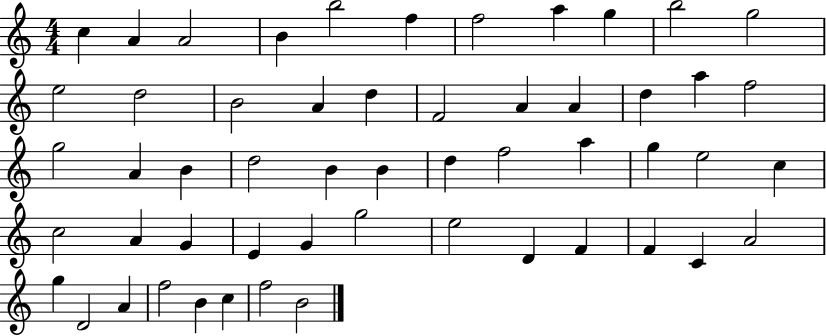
X:1
T:
M:4/4
L:1/8
K:C
c2 A2 A4 | B2 b4 f2 | f4 a2 g2 | b4 g4 |
e4 d4 | B4 A2 d2 | F4 A2 A2 | d2 a2 f4 |
g4 A2 B2 | d4 B2 B2 | d2 f4 a2 | g2 e4 c2 |
c4 A2 G2 | E2 G2 g4 | e4 D2 F2 | F2 C2 A4 |
g2 D4 A2 | f4 B2 c2 | f4 B4 |]